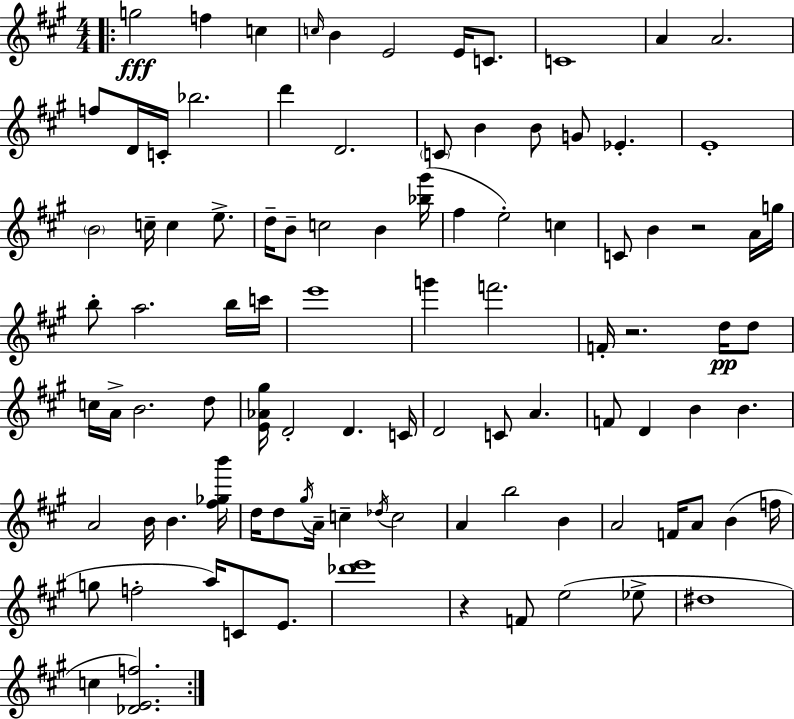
G5/h F5/q C5/q {C5/s} B4/q E4/h E4/s C4/e. C4/w A4/q A4/h. F5/e D4/s C4/s Bb5/h. D6/q D4/h. C4/e B4/q B4/e G4/e Eb4/q. E4/w B4/h C5/s C5/q E5/e. D5/s B4/e C5/h B4/q [Bb5,G#6]/s F#5/q E5/h C5/q C4/e B4/q R/h A4/s G5/s B5/e A5/h. B5/s C6/s E6/w G6/q F6/h. F4/s R/h. D5/s D5/e C5/s A4/s B4/h. D5/e [E4,Ab4,G#5]/s D4/h D4/q. C4/s D4/h C4/e A4/q. F4/e D4/q B4/q B4/q. A4/h B4/s B4/q. [F#5,Gb5,B6]/s D5/s D5/e {G#5/s} A4/s C5/q {Db5/s} C5/h A4/q B5/h B4/q A4/h F4/s A4/e B4/q F5/s G5/e F5/h A5/s C4/e E4/e. [Db6,E6]/w R/q F4/e E5/h Eb5/e D#5/w C5/q [Db4,E4,F5]/h.